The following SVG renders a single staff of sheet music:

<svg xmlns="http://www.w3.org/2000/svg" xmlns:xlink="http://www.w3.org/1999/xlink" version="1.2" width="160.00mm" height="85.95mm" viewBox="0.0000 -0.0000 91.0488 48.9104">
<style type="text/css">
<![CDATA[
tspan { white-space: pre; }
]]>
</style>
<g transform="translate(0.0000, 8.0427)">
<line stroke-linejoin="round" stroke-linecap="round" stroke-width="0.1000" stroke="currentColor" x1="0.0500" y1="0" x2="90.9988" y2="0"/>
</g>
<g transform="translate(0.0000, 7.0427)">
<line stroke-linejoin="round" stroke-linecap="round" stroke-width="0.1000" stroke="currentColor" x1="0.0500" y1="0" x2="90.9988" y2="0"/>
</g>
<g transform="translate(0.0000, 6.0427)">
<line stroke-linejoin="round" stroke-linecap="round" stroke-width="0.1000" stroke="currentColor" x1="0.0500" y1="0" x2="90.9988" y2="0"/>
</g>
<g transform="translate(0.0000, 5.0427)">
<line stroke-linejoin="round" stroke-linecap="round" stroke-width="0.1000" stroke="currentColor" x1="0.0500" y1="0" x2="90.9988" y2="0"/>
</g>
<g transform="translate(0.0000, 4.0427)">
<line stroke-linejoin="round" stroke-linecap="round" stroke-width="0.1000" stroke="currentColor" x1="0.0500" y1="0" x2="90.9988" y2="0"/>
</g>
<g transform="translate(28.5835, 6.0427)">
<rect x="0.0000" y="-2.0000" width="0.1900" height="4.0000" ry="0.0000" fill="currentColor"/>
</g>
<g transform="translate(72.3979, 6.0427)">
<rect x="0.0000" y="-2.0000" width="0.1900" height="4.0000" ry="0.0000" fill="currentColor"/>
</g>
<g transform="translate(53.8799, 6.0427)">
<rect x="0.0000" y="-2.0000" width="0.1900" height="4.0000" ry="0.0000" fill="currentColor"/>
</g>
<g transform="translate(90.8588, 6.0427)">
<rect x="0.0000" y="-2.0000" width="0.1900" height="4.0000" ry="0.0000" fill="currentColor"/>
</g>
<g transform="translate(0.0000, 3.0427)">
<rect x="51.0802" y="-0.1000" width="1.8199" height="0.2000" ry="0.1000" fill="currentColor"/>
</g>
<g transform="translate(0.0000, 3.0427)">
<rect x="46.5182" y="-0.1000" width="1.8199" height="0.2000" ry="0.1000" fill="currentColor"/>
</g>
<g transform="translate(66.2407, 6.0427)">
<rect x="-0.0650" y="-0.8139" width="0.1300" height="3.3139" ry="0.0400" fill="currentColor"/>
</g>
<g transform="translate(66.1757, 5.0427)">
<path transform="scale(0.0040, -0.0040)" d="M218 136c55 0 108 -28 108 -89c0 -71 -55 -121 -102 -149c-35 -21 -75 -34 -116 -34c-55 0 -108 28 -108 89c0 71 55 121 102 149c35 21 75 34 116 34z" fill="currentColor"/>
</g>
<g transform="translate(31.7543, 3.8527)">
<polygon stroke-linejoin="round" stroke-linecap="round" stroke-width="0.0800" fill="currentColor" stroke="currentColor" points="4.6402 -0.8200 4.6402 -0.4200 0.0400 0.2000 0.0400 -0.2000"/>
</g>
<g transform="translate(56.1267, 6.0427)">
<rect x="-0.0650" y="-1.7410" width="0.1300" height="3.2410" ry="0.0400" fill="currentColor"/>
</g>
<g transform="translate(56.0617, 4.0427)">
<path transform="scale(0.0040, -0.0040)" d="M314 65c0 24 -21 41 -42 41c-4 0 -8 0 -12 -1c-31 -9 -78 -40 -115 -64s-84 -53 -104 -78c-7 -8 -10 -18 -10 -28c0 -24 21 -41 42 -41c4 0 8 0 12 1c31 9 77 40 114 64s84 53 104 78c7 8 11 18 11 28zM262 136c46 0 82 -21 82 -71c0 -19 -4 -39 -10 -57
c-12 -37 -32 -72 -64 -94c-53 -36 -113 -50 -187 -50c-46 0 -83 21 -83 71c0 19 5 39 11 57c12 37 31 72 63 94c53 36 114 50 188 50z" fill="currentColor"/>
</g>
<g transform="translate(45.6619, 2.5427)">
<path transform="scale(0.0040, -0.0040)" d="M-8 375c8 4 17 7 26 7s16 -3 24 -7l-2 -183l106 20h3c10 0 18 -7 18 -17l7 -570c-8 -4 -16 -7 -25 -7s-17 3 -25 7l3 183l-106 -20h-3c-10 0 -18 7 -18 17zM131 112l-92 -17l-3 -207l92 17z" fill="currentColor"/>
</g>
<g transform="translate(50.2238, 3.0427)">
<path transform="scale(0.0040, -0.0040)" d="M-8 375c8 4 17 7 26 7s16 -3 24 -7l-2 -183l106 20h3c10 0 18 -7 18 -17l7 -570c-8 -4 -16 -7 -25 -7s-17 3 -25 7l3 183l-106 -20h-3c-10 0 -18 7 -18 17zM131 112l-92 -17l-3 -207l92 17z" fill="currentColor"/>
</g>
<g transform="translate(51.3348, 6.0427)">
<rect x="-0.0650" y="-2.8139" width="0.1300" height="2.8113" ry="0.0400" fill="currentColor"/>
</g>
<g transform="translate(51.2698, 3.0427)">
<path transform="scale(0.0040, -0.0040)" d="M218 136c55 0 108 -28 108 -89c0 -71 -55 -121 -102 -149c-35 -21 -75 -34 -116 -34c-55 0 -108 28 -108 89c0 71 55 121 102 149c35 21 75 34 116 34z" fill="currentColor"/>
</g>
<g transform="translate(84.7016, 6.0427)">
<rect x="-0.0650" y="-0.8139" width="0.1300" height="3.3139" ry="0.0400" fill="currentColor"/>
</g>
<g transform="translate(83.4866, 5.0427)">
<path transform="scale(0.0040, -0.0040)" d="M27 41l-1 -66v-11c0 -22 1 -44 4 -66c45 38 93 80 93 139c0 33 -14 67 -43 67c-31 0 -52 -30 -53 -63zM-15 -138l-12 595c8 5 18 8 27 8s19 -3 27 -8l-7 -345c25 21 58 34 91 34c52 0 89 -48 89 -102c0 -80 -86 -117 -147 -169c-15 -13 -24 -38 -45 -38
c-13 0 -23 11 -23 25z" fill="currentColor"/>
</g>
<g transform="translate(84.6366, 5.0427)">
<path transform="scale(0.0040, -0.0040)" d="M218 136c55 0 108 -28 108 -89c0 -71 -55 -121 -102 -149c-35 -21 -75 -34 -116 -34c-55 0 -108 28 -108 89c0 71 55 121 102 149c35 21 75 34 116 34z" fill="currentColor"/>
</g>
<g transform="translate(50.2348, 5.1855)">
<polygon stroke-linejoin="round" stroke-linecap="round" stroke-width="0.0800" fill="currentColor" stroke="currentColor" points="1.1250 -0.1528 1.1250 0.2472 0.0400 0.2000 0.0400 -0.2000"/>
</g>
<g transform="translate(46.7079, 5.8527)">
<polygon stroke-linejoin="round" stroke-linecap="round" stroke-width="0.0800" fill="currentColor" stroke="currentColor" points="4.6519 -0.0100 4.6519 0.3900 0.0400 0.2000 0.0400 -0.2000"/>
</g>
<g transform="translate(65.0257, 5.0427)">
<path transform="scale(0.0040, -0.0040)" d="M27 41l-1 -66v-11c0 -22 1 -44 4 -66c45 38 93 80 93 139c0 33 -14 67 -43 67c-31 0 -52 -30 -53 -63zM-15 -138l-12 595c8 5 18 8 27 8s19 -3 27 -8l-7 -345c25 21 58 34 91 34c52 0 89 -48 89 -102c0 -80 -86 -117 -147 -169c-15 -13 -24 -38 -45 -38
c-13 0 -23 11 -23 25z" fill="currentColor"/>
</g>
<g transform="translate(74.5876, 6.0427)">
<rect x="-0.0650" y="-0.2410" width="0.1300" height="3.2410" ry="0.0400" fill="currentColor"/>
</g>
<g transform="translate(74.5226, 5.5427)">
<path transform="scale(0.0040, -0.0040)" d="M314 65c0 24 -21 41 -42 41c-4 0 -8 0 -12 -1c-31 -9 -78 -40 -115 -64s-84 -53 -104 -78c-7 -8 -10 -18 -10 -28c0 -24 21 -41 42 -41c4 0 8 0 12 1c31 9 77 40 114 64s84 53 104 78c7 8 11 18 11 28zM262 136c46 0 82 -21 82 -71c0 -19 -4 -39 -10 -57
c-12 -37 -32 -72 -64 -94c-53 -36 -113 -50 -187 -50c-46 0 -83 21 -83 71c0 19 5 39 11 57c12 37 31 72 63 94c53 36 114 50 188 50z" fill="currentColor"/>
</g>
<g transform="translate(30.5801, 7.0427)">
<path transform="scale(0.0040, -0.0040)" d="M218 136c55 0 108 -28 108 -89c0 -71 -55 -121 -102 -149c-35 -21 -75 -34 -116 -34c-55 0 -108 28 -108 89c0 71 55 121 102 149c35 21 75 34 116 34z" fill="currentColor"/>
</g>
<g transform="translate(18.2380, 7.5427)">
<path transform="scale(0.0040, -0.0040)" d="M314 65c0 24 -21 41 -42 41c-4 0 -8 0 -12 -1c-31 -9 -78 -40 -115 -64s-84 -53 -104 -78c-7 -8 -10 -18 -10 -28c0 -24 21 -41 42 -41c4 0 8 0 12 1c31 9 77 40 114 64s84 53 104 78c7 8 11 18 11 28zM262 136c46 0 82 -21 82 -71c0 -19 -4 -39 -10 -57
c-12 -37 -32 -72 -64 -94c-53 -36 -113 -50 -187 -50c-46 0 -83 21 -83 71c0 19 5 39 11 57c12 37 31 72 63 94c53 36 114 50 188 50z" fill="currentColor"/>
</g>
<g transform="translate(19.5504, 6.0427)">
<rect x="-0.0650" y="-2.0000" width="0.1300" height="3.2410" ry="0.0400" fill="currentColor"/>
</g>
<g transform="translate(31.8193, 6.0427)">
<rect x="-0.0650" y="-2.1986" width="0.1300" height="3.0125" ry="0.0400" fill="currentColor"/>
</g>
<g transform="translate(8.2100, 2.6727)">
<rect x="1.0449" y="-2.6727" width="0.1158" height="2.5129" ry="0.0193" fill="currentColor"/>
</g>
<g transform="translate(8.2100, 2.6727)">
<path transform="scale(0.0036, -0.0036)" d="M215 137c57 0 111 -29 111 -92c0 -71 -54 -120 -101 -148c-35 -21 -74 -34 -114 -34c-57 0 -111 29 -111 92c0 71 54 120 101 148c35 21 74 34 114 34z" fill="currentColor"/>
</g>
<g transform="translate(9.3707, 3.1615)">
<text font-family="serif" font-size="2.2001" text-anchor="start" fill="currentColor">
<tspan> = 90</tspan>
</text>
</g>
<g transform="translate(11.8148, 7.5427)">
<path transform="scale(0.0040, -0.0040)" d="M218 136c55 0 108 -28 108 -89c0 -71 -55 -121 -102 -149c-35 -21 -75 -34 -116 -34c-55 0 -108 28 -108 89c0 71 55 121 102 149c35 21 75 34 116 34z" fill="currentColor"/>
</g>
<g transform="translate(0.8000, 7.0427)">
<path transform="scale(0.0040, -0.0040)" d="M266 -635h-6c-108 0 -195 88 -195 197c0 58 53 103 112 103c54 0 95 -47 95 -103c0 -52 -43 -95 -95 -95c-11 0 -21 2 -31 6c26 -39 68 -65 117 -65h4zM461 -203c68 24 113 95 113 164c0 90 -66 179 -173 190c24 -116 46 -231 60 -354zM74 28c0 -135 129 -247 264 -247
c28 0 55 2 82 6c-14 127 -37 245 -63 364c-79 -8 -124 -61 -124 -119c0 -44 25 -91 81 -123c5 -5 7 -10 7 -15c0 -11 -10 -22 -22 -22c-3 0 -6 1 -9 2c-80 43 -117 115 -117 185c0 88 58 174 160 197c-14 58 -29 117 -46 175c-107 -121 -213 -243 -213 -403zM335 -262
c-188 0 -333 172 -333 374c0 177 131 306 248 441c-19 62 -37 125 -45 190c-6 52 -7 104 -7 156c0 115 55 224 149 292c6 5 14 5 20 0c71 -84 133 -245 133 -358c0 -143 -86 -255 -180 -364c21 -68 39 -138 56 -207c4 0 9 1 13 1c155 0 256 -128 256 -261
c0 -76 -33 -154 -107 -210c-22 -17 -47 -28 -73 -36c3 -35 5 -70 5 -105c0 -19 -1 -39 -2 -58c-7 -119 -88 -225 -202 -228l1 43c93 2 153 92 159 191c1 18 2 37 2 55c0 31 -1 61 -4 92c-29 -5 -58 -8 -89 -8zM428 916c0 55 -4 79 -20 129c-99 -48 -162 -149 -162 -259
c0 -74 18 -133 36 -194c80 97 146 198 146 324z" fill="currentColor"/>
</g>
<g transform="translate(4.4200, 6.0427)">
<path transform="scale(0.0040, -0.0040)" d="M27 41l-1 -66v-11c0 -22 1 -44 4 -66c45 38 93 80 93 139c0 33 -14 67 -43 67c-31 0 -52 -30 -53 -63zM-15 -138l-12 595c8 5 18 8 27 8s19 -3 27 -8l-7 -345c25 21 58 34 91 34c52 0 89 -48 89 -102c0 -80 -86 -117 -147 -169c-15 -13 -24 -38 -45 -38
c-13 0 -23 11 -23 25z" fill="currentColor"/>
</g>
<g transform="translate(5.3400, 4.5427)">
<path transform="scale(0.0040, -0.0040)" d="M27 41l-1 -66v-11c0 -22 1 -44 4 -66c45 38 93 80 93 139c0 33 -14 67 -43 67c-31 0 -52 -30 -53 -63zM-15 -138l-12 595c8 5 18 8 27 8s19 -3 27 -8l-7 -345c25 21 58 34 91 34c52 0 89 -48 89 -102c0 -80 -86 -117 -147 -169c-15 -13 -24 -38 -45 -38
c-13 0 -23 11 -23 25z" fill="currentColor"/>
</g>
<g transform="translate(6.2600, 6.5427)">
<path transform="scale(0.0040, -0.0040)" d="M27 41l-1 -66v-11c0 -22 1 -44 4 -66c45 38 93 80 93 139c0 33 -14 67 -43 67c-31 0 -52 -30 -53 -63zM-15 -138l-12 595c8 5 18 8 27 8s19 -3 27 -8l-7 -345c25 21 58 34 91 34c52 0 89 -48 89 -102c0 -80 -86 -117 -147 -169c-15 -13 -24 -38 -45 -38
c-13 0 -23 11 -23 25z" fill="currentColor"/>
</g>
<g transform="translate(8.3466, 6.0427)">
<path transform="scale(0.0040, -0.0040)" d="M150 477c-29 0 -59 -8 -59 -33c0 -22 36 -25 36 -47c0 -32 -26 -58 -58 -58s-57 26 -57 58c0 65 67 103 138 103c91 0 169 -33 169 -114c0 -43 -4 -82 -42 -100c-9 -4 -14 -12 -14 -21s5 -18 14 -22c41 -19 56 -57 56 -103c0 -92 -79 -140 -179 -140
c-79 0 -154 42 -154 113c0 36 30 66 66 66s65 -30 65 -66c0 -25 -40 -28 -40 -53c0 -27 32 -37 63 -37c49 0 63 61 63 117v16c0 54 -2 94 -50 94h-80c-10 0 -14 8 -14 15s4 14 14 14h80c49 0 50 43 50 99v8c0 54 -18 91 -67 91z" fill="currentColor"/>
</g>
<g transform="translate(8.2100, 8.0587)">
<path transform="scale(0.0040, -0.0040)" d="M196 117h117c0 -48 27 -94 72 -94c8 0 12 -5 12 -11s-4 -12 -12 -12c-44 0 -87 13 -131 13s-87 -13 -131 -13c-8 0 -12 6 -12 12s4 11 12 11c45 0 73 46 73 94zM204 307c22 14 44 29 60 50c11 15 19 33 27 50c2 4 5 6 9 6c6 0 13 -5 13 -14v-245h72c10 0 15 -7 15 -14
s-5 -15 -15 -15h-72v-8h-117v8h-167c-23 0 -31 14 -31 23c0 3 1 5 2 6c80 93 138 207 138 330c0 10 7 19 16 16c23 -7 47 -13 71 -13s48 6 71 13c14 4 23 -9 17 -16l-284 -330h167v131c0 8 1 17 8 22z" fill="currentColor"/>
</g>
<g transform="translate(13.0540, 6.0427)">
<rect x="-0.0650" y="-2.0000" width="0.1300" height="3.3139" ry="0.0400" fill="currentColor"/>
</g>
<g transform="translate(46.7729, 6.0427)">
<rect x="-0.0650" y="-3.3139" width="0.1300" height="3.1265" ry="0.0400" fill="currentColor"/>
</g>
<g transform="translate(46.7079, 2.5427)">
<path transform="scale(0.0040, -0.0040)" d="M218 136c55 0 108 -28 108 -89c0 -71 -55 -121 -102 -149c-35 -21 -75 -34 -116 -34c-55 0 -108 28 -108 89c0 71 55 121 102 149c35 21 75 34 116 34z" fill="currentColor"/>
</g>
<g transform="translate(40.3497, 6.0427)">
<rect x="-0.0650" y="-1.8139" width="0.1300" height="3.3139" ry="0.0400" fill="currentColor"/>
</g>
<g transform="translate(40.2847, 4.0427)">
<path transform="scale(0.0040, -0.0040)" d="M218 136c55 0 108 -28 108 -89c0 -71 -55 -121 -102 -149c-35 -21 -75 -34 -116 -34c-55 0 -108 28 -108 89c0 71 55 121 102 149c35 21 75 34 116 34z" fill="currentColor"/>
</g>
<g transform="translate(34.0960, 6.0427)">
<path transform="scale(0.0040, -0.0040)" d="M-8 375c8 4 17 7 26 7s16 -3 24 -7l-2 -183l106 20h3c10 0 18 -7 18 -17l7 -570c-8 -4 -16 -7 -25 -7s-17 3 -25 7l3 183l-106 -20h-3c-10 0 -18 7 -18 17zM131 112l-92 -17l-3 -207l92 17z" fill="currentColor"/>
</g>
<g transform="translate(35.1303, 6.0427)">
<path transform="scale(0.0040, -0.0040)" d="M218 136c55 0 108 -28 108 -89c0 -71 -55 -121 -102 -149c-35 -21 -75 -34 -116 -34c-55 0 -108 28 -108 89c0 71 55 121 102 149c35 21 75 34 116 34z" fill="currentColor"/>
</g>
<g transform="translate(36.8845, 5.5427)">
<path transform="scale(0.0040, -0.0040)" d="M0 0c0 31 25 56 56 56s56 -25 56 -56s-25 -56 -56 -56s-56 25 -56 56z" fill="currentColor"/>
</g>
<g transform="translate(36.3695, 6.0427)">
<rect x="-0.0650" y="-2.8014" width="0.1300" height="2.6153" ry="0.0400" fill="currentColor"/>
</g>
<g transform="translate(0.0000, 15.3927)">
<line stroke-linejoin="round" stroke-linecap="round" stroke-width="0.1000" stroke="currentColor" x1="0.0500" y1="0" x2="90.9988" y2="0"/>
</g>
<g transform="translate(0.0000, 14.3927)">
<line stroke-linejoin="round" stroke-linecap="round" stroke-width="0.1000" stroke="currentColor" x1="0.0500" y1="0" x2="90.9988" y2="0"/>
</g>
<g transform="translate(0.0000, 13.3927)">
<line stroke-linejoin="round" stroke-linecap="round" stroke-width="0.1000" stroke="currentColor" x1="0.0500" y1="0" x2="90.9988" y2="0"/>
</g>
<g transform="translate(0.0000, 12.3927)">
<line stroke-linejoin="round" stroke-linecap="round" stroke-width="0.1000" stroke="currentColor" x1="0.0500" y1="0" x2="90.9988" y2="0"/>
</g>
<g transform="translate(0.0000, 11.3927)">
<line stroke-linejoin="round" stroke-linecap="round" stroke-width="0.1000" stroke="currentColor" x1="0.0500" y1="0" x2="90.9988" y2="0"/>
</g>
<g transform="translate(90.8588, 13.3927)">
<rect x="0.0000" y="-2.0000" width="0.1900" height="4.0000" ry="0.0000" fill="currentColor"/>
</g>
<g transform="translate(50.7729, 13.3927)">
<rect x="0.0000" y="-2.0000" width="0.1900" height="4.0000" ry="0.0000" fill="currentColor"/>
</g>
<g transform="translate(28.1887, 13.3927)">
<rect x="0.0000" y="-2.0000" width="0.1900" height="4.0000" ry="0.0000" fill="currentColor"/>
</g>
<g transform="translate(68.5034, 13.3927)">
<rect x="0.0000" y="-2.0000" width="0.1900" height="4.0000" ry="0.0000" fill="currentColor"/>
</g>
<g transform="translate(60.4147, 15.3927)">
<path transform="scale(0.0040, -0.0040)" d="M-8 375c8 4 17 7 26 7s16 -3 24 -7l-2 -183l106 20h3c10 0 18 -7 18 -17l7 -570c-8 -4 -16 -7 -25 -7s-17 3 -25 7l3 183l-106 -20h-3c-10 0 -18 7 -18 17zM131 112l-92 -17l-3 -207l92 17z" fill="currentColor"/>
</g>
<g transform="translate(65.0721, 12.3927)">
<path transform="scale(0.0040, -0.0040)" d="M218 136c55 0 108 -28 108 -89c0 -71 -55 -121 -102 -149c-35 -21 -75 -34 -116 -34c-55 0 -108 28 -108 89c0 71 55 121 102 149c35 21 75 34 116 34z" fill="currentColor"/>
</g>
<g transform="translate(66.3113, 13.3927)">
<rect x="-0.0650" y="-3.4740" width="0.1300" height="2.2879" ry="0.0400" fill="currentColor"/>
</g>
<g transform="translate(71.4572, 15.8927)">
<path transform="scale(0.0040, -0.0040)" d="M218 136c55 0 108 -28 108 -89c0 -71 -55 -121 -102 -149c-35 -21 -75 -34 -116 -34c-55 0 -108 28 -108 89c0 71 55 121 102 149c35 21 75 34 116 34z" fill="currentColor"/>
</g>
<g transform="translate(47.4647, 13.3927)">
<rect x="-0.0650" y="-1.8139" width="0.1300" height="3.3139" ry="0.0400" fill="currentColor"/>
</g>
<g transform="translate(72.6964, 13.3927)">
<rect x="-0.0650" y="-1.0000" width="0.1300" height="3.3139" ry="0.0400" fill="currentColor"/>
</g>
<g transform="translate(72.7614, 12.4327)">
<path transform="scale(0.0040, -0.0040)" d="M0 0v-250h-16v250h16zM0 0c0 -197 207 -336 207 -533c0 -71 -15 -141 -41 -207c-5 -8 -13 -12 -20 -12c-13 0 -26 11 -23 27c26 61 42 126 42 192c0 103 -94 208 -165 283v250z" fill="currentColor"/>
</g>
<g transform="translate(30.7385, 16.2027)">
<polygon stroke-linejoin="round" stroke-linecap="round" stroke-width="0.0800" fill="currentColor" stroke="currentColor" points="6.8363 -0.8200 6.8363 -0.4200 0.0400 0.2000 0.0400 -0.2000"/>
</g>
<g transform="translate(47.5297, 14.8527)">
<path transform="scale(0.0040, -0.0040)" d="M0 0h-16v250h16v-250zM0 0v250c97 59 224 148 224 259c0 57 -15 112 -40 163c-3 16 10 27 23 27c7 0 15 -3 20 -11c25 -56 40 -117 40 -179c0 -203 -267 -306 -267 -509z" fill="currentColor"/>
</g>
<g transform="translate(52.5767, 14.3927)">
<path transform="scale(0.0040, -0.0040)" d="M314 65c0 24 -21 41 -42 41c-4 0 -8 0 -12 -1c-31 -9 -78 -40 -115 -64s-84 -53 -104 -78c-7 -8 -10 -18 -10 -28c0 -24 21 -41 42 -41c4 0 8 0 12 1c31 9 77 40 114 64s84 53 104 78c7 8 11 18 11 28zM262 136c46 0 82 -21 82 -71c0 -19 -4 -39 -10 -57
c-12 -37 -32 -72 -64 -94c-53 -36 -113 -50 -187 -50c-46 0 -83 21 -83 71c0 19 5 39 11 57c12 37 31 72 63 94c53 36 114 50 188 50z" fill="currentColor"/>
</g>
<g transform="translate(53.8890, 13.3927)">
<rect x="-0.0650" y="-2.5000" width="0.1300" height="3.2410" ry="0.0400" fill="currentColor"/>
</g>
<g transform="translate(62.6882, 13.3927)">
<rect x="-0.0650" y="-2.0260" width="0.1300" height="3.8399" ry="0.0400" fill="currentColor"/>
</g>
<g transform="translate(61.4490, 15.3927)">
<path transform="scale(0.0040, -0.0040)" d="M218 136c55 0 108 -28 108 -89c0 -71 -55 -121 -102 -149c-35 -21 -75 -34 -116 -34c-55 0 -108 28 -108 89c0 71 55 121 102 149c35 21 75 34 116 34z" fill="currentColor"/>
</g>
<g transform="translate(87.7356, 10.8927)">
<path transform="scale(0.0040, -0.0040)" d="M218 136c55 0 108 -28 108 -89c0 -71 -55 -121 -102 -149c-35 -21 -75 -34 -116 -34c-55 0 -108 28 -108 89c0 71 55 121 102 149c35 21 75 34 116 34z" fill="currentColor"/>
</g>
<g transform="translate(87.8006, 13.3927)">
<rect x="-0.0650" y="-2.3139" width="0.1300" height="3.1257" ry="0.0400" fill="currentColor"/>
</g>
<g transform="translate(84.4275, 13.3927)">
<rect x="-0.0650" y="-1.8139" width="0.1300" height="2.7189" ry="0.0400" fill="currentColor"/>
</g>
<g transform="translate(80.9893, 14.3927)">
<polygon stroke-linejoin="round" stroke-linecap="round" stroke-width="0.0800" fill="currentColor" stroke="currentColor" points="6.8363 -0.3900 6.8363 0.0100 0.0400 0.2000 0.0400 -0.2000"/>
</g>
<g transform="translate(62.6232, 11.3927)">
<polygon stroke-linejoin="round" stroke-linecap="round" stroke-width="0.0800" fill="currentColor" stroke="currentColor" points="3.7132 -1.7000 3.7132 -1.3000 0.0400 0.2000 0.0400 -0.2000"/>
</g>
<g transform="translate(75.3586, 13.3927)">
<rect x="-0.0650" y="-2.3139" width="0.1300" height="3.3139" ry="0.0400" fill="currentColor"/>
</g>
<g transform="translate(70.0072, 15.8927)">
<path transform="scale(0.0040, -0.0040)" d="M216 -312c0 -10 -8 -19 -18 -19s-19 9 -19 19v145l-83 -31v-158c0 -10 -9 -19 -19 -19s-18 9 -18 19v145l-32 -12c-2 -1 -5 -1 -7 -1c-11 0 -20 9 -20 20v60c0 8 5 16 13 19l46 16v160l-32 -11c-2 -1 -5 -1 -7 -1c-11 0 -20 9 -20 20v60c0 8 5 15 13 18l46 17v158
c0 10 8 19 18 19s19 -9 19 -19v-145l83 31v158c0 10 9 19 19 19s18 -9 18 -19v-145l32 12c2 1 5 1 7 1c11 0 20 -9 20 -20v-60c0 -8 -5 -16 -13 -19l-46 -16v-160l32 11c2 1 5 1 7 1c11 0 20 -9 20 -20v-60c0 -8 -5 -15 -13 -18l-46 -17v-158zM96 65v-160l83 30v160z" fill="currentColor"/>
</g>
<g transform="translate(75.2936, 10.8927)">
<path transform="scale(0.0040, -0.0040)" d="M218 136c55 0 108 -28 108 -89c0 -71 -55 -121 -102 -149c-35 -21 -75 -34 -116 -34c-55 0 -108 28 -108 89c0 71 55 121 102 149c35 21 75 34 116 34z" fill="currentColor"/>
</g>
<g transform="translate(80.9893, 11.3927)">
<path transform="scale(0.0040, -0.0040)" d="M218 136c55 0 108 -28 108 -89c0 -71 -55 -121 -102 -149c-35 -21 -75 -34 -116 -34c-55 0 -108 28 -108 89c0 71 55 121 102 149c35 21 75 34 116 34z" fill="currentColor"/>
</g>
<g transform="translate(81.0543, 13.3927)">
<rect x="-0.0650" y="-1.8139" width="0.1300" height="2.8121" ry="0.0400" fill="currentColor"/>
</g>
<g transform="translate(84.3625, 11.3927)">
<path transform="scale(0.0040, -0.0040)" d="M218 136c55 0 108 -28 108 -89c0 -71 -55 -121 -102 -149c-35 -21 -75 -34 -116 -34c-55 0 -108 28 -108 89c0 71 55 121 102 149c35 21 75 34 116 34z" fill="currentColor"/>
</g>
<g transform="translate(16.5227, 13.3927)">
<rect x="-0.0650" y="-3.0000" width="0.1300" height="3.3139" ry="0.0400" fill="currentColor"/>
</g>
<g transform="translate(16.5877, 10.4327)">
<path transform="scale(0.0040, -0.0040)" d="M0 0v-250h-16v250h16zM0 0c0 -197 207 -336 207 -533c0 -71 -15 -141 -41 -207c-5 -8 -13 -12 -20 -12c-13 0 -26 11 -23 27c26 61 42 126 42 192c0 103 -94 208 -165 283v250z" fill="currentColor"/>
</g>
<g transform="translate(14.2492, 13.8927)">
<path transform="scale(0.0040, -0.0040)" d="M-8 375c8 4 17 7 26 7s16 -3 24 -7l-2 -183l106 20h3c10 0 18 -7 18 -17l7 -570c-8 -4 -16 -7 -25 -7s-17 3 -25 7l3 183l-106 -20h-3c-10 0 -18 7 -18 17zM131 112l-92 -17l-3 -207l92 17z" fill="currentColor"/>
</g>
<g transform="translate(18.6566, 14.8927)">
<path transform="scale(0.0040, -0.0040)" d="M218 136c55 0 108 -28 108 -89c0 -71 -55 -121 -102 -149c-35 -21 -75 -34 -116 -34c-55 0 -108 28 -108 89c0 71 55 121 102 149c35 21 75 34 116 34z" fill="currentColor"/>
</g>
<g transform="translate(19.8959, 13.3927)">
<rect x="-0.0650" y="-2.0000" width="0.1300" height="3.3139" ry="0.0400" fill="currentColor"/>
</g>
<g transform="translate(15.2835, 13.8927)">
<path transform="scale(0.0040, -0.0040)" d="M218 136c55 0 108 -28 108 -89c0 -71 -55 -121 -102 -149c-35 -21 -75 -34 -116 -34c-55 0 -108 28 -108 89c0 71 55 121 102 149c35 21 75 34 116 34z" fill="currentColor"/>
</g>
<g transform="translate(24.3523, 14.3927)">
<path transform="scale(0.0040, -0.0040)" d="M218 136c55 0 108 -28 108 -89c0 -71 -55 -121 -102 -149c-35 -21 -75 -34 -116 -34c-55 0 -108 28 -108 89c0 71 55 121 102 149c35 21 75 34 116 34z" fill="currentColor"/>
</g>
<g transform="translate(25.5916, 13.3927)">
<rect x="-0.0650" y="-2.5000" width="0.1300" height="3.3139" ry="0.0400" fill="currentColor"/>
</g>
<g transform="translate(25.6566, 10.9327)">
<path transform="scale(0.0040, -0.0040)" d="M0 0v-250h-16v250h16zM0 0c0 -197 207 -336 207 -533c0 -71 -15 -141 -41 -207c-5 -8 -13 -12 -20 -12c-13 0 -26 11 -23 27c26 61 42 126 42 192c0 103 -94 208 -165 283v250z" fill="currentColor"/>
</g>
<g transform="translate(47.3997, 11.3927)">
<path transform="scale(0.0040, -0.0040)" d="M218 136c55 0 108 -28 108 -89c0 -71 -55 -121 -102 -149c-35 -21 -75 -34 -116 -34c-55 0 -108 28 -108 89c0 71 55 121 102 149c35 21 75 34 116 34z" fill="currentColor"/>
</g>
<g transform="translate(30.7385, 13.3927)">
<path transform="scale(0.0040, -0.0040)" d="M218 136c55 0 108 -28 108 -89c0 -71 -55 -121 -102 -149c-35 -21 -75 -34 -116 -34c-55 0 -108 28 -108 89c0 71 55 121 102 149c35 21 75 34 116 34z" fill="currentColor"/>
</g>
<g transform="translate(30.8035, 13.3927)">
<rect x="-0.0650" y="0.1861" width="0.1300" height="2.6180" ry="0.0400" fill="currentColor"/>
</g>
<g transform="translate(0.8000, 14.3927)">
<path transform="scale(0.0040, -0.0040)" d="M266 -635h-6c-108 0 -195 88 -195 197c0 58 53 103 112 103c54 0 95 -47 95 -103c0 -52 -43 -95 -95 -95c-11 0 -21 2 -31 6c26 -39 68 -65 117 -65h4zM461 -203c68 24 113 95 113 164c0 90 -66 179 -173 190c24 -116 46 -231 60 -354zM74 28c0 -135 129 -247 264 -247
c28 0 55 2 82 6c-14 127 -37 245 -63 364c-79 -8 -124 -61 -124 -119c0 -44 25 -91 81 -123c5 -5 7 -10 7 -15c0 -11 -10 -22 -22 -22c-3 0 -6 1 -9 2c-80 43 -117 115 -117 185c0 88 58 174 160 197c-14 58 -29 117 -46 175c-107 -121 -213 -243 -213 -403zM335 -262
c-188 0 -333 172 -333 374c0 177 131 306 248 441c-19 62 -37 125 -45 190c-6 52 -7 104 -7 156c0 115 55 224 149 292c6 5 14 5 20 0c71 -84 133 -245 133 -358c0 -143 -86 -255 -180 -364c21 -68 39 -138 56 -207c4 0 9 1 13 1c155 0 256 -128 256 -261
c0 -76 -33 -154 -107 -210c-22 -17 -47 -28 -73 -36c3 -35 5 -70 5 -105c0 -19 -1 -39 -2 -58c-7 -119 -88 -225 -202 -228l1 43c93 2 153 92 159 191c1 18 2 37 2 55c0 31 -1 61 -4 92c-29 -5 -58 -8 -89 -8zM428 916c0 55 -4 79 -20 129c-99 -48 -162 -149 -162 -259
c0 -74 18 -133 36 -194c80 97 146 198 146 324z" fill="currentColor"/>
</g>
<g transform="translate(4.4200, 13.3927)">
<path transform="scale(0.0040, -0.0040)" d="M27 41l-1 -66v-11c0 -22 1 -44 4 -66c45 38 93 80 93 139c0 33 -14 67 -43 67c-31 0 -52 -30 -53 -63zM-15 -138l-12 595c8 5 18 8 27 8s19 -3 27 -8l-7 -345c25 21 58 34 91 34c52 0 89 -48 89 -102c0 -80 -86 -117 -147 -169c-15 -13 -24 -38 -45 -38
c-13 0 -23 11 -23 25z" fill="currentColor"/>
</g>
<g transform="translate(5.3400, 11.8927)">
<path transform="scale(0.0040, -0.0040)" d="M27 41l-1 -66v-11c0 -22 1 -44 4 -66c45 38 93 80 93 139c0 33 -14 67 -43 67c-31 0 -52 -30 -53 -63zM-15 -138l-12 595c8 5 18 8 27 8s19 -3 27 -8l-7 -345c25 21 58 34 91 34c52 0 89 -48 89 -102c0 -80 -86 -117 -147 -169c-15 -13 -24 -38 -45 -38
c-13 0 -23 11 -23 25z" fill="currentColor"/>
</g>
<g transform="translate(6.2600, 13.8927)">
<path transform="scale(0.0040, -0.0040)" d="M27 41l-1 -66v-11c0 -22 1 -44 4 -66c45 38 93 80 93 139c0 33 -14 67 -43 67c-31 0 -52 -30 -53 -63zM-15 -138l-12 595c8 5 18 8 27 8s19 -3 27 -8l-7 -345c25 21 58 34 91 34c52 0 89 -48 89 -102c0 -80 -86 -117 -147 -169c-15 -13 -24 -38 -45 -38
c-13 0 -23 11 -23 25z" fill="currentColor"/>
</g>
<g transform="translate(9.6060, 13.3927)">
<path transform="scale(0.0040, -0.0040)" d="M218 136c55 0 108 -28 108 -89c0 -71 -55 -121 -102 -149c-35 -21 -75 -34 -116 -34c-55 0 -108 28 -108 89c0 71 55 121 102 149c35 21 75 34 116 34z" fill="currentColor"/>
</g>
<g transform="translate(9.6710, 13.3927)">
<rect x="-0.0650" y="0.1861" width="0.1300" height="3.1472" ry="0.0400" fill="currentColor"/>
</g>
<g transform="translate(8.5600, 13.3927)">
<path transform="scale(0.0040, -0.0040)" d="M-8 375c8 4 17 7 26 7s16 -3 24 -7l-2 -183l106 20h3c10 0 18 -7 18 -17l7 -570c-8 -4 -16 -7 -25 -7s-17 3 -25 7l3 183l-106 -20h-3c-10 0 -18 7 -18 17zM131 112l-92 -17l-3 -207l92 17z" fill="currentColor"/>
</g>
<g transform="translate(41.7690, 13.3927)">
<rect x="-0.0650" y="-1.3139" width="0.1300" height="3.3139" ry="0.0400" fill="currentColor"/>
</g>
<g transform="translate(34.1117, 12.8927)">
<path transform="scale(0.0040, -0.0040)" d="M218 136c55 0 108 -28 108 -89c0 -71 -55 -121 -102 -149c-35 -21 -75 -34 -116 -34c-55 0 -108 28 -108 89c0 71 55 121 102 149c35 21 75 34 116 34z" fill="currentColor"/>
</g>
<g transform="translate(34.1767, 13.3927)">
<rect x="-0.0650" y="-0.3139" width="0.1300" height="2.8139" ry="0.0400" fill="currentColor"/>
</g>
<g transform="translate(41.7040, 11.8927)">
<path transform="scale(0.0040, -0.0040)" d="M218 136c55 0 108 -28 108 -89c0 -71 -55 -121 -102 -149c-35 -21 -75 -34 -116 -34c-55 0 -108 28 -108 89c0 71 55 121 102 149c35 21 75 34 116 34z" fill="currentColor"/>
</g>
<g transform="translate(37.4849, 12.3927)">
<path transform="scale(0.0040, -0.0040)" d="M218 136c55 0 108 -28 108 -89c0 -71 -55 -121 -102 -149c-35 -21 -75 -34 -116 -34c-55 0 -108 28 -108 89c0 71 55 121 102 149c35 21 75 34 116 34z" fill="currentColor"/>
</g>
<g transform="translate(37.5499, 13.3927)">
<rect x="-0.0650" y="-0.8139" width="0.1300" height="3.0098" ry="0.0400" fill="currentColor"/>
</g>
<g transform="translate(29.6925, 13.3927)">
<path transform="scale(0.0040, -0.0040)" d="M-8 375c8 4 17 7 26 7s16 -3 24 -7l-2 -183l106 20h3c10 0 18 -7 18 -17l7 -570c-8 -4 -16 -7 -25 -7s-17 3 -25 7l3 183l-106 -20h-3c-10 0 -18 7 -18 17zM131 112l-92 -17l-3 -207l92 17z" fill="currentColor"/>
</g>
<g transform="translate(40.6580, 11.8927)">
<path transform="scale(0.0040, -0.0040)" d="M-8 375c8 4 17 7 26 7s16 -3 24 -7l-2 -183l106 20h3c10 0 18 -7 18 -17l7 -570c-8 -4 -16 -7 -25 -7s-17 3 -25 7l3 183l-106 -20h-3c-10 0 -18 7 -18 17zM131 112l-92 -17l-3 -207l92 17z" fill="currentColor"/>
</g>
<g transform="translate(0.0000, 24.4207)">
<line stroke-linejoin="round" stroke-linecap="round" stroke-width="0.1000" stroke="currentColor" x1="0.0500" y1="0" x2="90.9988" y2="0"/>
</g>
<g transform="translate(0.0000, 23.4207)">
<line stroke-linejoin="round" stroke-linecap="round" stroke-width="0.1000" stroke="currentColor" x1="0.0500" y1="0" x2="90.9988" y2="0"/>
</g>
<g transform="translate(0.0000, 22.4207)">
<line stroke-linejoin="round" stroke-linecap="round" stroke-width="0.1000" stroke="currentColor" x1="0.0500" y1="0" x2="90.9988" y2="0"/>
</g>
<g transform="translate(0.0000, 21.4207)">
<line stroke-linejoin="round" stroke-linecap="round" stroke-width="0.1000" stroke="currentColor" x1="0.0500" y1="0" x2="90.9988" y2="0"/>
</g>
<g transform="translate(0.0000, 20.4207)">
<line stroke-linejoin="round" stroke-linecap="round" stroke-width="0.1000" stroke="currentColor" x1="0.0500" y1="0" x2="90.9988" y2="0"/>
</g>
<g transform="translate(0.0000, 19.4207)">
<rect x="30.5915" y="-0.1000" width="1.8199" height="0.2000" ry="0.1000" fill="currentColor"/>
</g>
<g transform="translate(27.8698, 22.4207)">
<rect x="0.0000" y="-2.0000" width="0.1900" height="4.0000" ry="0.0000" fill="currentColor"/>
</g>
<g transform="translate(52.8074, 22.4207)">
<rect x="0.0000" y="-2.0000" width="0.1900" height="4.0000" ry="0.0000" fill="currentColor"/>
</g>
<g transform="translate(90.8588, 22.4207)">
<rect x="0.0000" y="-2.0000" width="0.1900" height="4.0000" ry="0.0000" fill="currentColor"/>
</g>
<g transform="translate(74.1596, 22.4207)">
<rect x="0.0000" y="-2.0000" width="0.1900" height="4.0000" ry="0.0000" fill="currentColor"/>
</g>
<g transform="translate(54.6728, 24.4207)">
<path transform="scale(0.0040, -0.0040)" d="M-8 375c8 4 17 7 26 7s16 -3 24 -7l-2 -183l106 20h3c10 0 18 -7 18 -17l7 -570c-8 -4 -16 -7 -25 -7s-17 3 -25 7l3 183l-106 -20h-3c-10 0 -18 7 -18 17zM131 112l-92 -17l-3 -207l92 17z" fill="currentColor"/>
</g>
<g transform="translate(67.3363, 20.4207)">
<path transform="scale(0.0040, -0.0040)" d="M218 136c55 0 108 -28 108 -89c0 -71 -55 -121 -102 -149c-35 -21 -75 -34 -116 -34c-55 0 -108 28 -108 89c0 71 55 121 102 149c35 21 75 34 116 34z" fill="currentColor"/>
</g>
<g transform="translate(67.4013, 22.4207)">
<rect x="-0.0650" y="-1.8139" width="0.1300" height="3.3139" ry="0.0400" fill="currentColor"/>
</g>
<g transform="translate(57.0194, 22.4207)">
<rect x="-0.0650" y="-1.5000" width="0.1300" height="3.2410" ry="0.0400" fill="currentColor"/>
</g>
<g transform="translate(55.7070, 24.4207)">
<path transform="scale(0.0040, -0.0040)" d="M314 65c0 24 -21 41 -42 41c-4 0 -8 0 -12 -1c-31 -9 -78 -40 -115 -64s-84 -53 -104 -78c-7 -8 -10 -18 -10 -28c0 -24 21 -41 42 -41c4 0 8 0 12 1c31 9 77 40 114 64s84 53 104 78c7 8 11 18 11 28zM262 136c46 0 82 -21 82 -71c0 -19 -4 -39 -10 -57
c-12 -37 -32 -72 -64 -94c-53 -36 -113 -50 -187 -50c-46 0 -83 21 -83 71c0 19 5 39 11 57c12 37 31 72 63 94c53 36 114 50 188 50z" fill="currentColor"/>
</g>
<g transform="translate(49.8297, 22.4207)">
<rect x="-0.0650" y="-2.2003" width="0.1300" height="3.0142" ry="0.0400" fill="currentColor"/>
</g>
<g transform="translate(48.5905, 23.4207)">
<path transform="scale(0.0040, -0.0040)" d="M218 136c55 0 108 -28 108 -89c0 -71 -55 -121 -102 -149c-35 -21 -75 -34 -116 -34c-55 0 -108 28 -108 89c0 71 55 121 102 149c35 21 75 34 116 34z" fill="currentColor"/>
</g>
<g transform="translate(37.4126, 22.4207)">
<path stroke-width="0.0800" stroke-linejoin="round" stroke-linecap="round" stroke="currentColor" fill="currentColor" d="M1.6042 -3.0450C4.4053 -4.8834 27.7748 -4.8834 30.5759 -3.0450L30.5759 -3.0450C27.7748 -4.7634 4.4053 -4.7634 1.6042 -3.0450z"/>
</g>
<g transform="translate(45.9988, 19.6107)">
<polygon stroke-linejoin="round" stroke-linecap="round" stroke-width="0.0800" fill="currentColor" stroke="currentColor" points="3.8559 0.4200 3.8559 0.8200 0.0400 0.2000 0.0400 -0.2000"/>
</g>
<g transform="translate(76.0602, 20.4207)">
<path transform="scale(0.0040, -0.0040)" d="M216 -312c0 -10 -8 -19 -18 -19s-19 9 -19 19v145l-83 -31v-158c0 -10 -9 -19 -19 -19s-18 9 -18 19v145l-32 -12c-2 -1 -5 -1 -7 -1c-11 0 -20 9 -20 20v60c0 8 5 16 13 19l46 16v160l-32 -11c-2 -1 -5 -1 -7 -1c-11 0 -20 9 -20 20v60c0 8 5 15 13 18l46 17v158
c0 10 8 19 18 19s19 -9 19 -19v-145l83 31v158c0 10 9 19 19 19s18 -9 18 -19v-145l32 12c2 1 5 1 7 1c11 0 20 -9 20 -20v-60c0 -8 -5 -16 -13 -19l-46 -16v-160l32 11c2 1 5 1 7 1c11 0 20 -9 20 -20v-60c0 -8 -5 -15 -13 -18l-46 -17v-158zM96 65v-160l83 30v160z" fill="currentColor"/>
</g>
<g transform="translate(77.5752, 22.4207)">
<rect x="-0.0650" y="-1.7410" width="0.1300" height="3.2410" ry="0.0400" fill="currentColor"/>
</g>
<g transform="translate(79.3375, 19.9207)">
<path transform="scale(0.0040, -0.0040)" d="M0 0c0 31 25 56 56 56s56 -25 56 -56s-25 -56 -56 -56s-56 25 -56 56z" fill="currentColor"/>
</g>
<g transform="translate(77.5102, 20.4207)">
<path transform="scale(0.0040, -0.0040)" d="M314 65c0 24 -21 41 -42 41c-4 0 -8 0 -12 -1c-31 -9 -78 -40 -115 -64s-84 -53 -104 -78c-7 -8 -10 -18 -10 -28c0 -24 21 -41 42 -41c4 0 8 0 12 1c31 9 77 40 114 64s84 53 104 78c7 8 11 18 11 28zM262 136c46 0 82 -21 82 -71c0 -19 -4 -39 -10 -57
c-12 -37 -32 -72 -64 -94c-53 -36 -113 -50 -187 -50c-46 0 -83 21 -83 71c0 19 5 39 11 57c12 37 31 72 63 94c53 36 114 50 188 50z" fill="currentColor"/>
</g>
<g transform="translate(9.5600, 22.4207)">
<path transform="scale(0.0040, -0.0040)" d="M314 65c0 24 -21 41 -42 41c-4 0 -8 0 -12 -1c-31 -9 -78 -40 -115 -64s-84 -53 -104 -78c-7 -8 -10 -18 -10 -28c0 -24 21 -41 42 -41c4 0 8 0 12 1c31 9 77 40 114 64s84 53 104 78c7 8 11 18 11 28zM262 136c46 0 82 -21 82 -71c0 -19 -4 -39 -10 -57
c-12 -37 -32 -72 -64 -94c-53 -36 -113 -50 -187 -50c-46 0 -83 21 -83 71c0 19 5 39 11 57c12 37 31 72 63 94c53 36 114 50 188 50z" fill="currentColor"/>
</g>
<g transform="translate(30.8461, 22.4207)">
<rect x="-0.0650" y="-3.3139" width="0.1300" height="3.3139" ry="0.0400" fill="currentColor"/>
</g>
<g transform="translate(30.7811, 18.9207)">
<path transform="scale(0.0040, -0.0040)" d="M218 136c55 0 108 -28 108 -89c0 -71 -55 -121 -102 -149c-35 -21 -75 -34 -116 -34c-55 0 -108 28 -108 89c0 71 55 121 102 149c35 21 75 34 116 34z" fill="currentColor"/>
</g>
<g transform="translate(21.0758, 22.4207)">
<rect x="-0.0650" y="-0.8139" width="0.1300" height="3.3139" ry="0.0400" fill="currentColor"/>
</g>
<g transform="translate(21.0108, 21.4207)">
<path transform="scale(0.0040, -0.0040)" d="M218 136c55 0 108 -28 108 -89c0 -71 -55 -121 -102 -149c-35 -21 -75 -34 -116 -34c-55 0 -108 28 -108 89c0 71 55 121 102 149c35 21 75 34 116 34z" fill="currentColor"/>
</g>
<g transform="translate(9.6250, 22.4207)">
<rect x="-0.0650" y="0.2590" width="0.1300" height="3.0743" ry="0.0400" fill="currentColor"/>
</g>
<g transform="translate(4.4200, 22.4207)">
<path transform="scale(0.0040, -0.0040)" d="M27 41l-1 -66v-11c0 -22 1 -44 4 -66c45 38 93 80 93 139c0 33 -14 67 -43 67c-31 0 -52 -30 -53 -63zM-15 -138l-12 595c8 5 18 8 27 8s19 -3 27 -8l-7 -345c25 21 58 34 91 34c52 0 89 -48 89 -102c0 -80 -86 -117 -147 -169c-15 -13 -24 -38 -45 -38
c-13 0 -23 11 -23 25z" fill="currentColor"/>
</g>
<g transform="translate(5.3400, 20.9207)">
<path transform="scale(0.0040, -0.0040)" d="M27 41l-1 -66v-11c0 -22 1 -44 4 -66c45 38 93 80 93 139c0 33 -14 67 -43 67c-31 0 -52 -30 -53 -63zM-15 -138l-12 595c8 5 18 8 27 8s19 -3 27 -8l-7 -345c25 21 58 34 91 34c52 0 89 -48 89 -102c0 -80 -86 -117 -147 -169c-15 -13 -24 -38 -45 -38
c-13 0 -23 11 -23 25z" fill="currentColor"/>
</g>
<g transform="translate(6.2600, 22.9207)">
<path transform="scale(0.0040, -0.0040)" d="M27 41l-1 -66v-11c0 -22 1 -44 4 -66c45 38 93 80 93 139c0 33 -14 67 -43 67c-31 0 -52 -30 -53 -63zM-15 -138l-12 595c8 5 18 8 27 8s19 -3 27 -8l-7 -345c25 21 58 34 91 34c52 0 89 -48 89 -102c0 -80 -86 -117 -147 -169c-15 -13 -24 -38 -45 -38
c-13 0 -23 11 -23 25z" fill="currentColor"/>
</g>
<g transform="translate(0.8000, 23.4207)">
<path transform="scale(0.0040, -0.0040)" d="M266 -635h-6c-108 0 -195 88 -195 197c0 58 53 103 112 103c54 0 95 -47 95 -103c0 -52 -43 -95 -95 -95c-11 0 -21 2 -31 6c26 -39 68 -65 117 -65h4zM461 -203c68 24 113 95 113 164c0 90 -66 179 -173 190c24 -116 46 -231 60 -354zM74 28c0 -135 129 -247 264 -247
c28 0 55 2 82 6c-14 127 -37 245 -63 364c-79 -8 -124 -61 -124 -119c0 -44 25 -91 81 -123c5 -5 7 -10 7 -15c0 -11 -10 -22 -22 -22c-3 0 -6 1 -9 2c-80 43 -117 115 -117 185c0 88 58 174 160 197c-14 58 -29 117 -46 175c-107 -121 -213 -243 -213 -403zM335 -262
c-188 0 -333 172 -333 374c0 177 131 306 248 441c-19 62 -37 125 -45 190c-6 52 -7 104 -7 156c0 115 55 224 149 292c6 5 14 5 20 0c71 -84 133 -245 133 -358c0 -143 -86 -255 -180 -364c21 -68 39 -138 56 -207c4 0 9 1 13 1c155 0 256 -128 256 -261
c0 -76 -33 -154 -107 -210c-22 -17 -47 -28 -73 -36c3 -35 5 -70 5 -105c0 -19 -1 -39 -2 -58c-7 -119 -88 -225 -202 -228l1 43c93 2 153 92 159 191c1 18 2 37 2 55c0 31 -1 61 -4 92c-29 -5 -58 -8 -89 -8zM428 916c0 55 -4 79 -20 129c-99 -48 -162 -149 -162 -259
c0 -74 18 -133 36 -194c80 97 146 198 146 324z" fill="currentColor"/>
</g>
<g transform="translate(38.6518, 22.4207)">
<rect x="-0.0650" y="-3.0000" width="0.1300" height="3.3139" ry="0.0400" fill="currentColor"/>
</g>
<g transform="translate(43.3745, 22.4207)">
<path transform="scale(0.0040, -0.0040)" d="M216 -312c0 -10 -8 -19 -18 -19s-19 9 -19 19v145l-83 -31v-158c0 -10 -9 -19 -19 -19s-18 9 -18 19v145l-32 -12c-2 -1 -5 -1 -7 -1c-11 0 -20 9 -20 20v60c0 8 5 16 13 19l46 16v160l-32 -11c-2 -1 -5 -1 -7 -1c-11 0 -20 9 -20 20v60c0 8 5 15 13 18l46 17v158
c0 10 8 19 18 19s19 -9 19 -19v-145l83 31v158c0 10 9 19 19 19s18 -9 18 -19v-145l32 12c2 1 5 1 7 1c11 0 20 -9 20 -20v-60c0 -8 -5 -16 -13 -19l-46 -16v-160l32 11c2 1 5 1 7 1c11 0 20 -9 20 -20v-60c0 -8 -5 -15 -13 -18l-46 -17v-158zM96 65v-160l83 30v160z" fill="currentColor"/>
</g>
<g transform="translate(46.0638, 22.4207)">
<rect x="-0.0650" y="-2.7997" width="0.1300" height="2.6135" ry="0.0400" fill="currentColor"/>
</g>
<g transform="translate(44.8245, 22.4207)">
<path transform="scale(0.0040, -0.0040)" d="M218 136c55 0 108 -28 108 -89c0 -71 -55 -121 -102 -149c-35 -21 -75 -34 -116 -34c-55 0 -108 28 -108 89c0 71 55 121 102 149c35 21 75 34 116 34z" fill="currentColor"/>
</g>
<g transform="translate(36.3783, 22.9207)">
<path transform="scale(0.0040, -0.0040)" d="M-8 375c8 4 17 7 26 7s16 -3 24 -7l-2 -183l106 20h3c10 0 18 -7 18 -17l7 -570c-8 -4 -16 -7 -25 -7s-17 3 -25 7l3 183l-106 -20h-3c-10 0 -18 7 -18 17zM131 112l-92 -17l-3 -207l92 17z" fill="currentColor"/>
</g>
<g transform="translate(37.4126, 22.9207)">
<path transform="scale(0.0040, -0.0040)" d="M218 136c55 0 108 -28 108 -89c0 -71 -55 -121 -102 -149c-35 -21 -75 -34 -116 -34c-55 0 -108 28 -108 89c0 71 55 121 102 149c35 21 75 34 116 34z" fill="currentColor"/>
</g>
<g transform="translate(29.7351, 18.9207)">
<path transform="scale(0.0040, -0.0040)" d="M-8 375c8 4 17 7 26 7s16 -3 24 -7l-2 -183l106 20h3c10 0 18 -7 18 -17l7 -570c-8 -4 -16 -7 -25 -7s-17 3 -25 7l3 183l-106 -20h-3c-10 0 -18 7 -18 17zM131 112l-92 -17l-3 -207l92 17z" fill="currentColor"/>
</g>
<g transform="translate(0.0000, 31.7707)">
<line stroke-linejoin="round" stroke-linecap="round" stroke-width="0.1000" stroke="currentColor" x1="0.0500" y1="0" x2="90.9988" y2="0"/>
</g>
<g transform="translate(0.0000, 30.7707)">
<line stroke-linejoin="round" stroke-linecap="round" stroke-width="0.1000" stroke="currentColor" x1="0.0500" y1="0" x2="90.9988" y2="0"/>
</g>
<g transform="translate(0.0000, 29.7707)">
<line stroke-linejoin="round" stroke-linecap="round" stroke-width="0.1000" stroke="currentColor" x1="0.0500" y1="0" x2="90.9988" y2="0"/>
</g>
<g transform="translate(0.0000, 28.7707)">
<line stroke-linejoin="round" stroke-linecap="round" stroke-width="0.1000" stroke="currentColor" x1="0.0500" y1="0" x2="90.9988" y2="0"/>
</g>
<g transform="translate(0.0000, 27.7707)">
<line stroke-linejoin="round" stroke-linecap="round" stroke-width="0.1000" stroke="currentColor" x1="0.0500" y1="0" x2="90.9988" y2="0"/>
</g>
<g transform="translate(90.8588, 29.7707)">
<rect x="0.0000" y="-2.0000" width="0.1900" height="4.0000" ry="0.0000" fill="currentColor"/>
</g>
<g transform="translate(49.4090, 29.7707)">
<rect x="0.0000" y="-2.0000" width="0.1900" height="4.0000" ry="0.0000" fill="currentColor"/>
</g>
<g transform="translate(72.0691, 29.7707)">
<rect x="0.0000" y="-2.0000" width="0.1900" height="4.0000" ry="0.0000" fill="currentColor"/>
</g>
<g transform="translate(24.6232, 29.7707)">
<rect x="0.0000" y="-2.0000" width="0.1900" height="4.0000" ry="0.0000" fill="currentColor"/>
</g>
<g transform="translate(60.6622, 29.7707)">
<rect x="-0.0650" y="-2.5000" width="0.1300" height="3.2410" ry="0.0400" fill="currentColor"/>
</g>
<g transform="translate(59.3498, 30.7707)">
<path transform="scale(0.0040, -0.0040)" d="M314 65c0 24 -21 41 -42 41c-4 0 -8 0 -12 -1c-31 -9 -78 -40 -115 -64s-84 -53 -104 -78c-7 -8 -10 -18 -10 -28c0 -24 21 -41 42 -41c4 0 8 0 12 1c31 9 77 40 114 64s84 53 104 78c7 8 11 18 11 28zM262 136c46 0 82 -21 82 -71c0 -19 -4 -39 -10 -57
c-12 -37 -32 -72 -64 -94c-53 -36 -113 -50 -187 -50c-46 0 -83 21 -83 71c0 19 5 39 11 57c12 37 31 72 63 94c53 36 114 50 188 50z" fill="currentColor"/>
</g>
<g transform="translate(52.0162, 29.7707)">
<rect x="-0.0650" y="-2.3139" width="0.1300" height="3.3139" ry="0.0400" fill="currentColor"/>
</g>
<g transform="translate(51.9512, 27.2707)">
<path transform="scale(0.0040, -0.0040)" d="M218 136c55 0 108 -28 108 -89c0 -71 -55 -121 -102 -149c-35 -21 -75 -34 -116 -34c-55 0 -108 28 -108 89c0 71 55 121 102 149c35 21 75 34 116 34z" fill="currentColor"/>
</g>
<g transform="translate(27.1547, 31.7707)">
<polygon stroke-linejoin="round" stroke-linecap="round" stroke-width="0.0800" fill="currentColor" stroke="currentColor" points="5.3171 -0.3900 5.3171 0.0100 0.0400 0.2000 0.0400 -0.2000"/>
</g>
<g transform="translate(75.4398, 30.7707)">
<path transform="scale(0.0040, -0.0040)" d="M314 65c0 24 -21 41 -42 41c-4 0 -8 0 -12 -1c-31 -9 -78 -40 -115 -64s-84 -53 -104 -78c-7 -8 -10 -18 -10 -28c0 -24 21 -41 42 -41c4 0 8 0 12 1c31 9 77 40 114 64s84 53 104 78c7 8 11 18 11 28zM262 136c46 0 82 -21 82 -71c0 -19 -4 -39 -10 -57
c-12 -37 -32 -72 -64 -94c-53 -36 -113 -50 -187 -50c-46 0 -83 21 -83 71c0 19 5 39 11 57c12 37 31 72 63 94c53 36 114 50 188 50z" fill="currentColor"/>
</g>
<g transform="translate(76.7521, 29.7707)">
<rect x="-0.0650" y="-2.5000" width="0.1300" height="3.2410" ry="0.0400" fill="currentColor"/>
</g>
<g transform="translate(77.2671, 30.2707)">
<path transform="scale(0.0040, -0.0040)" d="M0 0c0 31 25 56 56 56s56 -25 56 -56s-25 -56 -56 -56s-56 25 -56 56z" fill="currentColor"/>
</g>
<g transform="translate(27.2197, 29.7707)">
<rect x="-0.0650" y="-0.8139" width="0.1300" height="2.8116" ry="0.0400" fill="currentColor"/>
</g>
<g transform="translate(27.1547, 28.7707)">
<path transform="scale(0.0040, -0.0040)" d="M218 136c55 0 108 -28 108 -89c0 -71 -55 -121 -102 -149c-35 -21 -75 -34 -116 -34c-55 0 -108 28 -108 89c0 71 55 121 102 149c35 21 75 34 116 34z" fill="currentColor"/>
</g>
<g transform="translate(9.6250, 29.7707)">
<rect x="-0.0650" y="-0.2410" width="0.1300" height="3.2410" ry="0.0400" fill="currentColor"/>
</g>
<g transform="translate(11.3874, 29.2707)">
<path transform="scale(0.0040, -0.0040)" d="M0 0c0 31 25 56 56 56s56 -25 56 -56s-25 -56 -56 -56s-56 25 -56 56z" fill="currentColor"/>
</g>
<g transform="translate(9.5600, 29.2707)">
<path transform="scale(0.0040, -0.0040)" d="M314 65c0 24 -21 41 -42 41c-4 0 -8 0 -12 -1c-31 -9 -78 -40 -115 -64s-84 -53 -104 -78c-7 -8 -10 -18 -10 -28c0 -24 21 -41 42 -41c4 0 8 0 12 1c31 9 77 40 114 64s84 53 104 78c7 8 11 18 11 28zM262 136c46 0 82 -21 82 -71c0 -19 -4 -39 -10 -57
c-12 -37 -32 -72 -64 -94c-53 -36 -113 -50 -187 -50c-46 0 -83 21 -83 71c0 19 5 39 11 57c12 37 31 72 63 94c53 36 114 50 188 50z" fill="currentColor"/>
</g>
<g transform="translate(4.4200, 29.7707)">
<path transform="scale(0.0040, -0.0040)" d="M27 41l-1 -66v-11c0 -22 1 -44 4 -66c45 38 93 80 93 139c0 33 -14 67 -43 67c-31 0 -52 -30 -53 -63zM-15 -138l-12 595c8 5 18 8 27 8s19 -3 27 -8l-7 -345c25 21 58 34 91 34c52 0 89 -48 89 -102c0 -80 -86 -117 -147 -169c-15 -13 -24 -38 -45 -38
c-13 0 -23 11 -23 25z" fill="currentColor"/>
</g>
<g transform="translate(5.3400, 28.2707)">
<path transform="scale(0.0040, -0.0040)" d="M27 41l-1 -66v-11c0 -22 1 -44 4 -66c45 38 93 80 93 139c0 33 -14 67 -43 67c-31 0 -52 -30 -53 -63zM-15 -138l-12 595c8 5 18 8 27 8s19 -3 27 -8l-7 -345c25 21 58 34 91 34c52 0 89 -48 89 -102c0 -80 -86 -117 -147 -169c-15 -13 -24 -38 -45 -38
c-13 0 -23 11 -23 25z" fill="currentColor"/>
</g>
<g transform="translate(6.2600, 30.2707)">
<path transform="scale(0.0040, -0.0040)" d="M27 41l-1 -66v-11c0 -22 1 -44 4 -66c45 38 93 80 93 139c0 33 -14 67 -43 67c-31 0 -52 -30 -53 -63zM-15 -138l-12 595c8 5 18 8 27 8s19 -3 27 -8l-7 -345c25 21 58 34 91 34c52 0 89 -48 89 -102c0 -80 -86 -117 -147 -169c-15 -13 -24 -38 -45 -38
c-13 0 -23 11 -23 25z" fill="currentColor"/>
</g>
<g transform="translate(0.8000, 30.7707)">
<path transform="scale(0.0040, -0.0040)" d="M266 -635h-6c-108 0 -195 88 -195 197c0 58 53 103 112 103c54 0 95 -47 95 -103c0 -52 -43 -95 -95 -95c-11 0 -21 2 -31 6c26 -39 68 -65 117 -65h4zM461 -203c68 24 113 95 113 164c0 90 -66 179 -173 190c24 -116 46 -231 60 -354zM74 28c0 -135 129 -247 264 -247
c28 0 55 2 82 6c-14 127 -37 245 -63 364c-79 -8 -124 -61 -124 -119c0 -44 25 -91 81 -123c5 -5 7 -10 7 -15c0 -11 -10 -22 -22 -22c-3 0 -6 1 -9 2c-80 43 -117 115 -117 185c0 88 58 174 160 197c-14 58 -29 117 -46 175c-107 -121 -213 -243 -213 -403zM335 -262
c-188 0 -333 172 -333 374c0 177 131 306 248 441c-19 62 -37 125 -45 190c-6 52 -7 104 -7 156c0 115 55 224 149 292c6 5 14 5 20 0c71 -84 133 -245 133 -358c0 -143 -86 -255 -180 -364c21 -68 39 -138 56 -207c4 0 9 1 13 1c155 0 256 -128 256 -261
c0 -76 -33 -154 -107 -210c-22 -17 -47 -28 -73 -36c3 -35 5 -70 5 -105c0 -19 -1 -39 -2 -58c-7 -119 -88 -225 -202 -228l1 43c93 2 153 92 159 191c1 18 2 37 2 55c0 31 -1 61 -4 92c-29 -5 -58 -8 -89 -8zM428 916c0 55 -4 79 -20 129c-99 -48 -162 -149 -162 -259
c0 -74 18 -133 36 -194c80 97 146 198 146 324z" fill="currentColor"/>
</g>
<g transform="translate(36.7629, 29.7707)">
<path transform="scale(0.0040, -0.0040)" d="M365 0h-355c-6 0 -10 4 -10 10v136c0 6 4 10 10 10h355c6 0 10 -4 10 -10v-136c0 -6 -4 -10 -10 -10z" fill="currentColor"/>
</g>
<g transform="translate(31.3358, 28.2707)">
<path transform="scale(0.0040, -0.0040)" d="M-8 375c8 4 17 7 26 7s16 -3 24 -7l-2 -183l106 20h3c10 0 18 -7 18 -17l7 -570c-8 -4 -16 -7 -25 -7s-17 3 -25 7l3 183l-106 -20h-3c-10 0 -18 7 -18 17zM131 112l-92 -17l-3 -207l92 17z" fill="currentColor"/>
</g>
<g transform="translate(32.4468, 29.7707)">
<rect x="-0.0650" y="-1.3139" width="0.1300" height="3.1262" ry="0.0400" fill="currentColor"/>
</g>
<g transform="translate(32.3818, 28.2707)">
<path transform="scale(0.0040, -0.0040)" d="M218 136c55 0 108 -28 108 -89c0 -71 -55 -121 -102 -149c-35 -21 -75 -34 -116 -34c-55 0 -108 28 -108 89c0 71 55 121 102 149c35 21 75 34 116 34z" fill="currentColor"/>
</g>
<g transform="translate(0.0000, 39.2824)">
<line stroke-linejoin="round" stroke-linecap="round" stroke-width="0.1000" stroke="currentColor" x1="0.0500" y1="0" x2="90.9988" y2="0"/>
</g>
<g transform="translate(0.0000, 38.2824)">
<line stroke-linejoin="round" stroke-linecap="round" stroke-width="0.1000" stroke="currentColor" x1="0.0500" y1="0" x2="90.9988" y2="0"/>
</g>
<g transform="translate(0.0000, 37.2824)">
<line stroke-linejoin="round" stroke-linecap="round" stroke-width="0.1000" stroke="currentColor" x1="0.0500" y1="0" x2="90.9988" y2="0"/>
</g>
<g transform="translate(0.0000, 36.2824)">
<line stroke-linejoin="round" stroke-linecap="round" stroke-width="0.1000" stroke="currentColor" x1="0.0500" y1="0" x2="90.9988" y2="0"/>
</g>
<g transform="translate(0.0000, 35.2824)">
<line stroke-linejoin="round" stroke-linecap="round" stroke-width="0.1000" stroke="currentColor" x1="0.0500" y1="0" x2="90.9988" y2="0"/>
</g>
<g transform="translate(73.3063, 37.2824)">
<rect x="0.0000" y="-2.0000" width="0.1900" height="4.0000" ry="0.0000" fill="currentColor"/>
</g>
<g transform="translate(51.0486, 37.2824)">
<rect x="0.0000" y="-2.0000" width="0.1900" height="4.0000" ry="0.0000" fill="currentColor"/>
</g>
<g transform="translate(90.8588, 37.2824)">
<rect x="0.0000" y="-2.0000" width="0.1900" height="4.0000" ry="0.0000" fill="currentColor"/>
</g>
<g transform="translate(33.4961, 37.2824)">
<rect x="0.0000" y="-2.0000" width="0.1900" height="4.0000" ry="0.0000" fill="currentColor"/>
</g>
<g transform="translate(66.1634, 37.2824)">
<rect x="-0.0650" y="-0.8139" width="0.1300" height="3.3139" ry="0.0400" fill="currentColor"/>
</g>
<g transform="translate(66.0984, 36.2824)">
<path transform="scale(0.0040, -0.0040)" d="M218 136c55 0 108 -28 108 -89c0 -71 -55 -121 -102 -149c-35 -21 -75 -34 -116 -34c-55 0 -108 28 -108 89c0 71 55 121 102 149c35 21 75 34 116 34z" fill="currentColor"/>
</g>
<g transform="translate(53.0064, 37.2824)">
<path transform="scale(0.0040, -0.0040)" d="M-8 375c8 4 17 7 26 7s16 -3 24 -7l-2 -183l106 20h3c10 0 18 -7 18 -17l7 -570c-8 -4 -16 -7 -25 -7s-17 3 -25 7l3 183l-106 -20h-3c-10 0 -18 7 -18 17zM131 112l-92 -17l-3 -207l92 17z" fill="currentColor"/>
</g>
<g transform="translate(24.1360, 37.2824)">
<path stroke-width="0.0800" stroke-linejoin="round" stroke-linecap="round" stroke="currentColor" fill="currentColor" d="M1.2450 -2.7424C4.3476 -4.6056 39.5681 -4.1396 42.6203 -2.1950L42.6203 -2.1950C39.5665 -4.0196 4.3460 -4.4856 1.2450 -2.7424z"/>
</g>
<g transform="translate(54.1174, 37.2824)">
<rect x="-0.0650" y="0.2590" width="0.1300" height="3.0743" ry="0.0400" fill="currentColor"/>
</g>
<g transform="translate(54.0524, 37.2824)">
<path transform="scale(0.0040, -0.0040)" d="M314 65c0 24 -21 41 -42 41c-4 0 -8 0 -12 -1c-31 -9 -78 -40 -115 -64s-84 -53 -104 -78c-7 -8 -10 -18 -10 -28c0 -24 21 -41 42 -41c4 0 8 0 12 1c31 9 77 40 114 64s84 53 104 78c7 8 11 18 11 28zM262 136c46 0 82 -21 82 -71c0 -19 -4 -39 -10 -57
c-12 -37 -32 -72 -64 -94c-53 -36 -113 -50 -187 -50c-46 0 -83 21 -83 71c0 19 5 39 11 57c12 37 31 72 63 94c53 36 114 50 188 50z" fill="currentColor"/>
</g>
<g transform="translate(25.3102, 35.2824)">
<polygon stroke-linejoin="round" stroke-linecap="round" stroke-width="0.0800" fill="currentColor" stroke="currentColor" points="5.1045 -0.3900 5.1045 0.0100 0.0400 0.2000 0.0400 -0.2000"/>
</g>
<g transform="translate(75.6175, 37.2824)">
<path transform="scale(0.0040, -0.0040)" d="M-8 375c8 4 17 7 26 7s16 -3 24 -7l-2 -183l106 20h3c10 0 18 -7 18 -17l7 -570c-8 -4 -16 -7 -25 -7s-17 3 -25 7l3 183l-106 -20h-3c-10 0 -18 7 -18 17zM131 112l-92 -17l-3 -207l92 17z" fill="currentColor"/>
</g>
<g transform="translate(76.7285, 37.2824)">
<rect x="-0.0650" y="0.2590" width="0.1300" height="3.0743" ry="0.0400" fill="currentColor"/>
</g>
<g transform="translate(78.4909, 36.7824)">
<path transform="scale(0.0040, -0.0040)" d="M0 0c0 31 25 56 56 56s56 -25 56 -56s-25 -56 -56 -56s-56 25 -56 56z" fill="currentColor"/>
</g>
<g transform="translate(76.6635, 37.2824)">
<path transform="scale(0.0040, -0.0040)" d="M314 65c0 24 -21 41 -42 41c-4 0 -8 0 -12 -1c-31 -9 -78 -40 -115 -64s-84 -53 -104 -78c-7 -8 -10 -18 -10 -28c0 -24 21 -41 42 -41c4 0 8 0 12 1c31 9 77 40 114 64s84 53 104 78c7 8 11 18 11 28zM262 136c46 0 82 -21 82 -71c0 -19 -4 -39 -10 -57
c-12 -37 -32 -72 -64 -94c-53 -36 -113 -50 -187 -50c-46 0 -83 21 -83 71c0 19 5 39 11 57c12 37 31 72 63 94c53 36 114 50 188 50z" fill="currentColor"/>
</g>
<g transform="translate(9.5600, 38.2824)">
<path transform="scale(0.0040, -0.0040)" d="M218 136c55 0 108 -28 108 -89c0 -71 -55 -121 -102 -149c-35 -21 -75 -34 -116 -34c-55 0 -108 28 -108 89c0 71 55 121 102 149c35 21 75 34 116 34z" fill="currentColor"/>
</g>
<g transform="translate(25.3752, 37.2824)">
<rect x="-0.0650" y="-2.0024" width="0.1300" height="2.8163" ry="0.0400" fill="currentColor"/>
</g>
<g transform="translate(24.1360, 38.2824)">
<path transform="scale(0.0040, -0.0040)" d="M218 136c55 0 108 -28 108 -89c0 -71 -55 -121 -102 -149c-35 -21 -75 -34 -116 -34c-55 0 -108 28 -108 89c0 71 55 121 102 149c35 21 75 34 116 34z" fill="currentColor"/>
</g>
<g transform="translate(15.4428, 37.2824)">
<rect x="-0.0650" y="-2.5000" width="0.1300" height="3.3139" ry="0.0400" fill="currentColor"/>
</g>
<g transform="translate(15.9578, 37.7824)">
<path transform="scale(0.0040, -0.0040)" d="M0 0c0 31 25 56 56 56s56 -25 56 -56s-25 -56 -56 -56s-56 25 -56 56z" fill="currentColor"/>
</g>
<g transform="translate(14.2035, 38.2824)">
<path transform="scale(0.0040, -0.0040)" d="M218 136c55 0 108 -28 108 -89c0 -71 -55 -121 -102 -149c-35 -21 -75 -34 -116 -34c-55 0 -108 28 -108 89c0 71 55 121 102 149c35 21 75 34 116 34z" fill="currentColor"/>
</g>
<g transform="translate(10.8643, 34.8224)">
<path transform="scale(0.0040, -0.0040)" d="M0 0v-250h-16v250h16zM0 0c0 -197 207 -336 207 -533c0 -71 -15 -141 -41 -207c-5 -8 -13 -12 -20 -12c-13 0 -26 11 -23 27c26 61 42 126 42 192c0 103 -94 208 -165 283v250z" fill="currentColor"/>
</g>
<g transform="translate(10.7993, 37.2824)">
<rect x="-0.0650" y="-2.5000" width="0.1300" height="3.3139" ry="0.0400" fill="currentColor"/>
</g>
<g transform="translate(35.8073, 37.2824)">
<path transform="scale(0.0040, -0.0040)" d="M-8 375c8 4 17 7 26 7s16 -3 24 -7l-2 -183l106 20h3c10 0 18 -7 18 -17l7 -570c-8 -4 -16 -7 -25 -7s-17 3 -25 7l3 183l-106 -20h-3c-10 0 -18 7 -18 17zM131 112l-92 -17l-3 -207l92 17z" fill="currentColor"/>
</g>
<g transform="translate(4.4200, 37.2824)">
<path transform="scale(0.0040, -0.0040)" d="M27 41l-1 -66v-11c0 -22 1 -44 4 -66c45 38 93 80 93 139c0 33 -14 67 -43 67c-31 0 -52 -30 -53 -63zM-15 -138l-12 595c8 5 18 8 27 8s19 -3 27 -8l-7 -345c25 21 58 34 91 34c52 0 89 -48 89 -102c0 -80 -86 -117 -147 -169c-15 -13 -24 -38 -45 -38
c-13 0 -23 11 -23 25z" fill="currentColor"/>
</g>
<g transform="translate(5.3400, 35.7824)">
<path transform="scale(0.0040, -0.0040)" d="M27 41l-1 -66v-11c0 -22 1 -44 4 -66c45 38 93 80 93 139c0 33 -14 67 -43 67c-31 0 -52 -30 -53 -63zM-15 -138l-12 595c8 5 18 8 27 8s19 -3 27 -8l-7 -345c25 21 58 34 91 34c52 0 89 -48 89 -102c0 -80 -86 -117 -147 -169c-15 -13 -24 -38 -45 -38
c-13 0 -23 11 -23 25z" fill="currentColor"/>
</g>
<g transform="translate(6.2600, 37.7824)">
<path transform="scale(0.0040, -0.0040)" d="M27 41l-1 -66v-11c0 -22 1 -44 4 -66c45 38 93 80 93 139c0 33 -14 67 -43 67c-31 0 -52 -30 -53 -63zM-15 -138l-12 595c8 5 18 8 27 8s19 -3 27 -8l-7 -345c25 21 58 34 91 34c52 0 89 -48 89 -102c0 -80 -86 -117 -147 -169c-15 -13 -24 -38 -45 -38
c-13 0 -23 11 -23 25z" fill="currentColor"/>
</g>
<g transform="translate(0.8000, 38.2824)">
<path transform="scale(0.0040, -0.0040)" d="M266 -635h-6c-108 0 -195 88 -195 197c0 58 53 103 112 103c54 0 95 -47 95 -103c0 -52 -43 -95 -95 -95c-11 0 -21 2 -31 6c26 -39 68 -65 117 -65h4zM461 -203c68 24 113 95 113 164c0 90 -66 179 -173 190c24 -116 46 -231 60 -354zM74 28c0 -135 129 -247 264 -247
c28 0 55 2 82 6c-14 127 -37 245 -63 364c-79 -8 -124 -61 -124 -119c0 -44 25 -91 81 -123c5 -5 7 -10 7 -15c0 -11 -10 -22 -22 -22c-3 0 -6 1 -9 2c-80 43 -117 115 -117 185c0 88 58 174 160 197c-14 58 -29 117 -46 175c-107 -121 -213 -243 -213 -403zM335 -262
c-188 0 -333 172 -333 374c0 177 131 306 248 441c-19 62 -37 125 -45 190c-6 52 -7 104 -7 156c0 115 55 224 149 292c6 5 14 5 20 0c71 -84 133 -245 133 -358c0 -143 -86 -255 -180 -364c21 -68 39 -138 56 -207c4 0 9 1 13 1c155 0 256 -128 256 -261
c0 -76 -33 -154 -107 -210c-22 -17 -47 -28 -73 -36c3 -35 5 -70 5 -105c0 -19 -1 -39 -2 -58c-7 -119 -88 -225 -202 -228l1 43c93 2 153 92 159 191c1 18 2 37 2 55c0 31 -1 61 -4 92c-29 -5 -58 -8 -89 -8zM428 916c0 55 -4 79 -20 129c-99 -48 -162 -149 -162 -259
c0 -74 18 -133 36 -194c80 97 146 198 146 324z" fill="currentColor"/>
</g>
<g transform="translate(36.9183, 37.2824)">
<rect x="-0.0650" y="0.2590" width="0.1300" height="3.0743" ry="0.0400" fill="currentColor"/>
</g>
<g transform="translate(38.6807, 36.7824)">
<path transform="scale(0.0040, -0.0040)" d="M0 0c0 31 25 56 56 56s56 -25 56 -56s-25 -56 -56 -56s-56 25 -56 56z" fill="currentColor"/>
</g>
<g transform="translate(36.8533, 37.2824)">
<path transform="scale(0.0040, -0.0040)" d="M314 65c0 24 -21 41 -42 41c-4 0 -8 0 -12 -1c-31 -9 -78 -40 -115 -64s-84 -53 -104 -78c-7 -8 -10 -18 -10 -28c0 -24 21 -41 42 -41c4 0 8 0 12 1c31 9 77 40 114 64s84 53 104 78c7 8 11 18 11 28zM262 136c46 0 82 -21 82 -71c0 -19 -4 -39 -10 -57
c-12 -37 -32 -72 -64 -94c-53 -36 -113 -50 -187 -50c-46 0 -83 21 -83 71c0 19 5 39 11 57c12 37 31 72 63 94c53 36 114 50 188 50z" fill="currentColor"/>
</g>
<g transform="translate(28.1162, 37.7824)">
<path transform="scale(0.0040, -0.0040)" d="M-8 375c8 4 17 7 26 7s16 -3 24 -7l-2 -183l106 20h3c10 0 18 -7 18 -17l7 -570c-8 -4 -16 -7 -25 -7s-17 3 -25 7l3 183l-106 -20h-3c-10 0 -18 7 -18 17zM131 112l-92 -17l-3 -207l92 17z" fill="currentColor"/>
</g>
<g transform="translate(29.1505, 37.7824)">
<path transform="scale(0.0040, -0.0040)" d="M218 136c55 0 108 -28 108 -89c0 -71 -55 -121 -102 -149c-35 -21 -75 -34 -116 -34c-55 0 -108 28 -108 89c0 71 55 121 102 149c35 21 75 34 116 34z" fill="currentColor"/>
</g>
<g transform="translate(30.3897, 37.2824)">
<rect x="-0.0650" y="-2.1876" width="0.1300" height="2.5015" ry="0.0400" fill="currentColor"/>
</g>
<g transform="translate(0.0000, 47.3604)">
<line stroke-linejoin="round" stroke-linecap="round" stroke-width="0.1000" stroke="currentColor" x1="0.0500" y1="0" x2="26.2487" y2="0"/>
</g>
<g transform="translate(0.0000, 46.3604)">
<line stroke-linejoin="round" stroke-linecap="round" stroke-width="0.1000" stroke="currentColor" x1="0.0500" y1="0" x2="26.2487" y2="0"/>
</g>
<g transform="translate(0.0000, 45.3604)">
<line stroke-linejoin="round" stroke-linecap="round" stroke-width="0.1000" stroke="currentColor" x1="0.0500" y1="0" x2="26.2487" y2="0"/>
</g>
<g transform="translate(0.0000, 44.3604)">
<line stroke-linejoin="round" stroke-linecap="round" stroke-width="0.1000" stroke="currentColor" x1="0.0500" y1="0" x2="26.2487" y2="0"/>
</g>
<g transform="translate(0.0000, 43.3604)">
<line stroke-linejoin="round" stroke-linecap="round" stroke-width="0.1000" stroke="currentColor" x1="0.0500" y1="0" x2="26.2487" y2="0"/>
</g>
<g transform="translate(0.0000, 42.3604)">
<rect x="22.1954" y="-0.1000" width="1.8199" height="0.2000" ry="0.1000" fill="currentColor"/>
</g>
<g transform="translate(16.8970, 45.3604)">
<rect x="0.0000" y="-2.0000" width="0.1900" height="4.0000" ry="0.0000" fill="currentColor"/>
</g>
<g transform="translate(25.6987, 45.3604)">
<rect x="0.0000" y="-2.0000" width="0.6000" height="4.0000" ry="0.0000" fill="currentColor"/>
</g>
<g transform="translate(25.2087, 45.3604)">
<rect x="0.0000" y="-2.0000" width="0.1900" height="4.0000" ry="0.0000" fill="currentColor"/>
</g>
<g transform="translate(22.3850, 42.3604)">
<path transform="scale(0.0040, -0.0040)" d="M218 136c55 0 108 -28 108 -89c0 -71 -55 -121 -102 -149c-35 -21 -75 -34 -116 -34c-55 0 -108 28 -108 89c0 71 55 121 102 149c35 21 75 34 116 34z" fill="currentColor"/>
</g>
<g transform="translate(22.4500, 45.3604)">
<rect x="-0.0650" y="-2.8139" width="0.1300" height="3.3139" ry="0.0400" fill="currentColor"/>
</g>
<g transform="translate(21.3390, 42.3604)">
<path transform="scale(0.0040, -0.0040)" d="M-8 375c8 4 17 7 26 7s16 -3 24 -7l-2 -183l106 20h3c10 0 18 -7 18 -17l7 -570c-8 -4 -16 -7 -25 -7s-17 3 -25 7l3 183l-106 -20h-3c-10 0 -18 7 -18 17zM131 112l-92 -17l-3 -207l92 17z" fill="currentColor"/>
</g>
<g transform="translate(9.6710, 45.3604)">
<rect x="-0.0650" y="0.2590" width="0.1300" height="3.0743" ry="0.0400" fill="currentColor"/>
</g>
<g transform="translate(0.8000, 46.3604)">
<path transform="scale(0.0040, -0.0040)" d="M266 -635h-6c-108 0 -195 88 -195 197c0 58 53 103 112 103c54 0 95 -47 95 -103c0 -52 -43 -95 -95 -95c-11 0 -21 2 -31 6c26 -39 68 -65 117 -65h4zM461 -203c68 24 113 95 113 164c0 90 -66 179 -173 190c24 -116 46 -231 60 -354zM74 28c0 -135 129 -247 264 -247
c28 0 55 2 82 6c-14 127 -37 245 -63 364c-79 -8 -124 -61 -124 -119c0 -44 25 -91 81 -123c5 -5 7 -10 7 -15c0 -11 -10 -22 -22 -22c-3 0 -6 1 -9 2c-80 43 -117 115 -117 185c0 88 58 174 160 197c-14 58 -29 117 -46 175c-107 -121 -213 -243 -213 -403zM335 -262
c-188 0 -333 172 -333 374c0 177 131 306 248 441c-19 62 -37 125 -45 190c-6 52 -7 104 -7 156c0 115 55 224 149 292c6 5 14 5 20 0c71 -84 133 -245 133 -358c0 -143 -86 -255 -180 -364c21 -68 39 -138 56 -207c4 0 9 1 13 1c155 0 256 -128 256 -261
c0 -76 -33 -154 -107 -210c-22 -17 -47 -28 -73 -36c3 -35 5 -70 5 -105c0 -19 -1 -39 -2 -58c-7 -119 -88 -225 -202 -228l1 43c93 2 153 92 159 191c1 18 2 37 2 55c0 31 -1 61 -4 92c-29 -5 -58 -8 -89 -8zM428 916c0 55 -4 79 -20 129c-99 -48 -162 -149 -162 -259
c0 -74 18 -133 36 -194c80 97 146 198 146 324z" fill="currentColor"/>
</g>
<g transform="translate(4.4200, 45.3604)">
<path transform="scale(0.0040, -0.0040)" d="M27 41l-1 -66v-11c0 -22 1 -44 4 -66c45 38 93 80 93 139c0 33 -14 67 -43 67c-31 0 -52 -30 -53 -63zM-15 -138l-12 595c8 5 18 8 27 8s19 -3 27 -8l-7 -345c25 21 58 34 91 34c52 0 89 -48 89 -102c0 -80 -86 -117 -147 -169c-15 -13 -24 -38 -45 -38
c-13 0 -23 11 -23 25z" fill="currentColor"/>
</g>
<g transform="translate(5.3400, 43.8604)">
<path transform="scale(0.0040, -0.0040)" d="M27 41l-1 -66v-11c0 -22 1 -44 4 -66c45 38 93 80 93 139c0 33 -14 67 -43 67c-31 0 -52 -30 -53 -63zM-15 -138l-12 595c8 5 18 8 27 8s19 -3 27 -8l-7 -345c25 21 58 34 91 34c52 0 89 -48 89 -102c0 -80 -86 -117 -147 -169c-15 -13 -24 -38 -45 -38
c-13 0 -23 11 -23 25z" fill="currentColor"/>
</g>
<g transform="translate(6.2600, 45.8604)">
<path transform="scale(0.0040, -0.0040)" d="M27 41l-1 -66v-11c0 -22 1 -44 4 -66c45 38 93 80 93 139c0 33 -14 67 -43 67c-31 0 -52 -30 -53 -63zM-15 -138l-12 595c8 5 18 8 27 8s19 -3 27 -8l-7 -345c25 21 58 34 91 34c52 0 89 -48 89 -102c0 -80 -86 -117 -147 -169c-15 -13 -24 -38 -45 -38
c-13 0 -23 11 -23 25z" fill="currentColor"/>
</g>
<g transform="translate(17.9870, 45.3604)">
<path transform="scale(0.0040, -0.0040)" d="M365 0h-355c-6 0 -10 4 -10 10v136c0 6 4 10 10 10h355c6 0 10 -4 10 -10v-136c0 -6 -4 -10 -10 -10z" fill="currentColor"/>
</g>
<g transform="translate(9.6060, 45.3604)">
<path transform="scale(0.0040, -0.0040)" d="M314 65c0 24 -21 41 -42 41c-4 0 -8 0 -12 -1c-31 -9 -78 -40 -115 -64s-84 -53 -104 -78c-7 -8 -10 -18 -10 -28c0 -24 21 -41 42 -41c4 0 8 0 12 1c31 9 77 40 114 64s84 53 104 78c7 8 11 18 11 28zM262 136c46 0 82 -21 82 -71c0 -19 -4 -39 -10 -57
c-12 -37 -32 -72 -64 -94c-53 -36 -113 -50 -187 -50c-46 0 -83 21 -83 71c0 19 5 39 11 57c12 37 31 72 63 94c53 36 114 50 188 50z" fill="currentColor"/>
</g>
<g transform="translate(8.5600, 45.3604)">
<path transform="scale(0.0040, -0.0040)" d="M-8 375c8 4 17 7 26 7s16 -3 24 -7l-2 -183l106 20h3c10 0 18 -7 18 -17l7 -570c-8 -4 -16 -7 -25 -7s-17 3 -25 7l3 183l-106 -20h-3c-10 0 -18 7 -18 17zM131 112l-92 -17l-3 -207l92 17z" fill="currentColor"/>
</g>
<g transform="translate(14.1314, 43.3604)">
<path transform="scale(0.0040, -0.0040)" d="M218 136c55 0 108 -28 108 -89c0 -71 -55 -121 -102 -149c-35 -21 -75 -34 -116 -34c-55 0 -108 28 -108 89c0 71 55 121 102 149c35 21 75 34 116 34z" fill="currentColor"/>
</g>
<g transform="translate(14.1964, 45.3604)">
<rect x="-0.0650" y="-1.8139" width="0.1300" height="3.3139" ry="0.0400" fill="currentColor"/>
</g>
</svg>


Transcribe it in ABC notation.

X:1
T:
M:3/4
L:1/8
Q:1/4=90
K:Eb
F2 F4 | G =B3/2 f2 =b =a/2 | f4 _d2 | c4 _d2 |
=B2 =A F2 G | =B c d =e2 f | G4 =E d | ^D g2 f f g |
B4 d2 | =b2 (=A2 ^B G | =E4 f2) | ^f6 |
c6 | d =e z4 | g2 G4 | G6 |
G G3 (G =A | =B6 | =B4 d2) | =B6 |
=B4 f2 | z4 =a2 |]